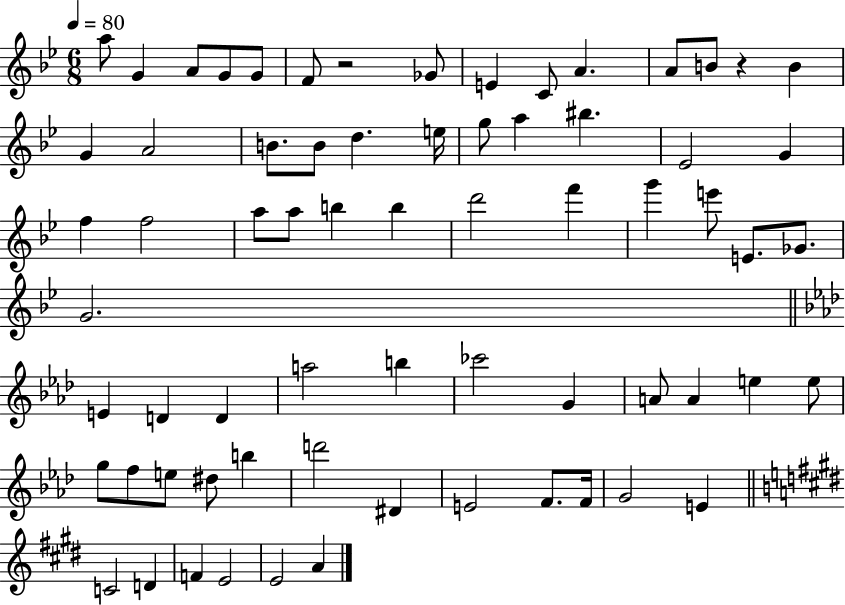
{
  \clef treble
  \numericTimeSignature
  \time 6/8
  \key bes \major
  \tempo 4 = 80
  a''8 g'4 a'8 g'8 g'8 | f'8 r2 ges'8 | e'4 c'8 a'4. | a'8 b'8 r4 b'4 | \break g'4 a'2 | b'8. b'8 d''4. e''16 | g''8 a''4 bis''4. | ees'2 g'4 | \break f''4 f''2 | a''8 a''8 b''4 b''4 | d'''2 f'''4 | g'''4 e'''8 e'8. ges'8. | \break g'2. | \bar "||" \break \key aes \major e'4 d'4 d'4 | a''2 b''4 | ces'''2 g'4 | a'8 a'4 e''4 e''8 | \break g''8 f''8 e''8 dis''8 b''4 | d'''2 dis'4 | e'2 f'8. f'16 | g'2 e'4 | \break \bar "||" \break \key e \major c'2 d'4 | f'4 e'2 | e'2 a'4 | \bar "|."
}